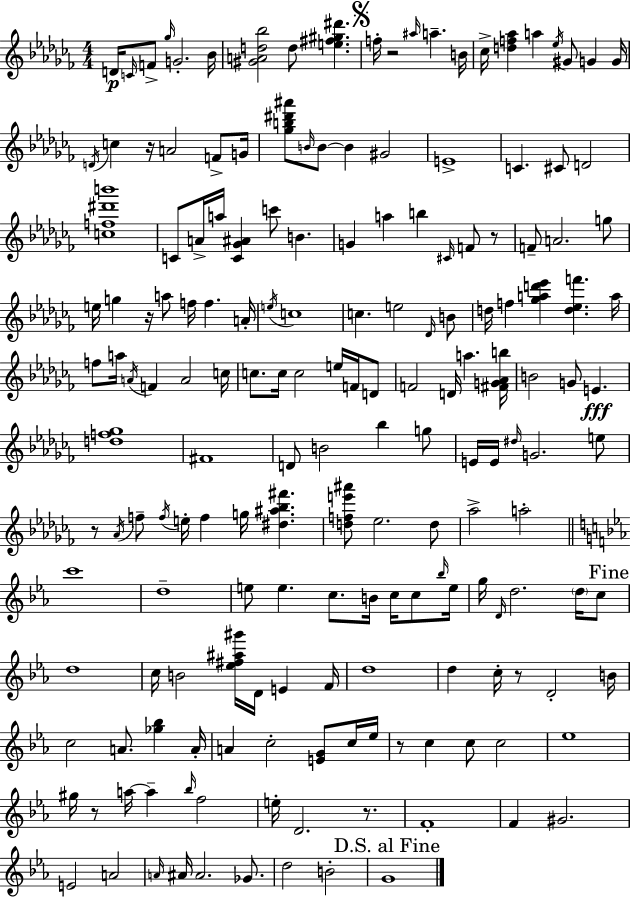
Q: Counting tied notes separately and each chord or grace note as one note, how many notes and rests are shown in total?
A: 176